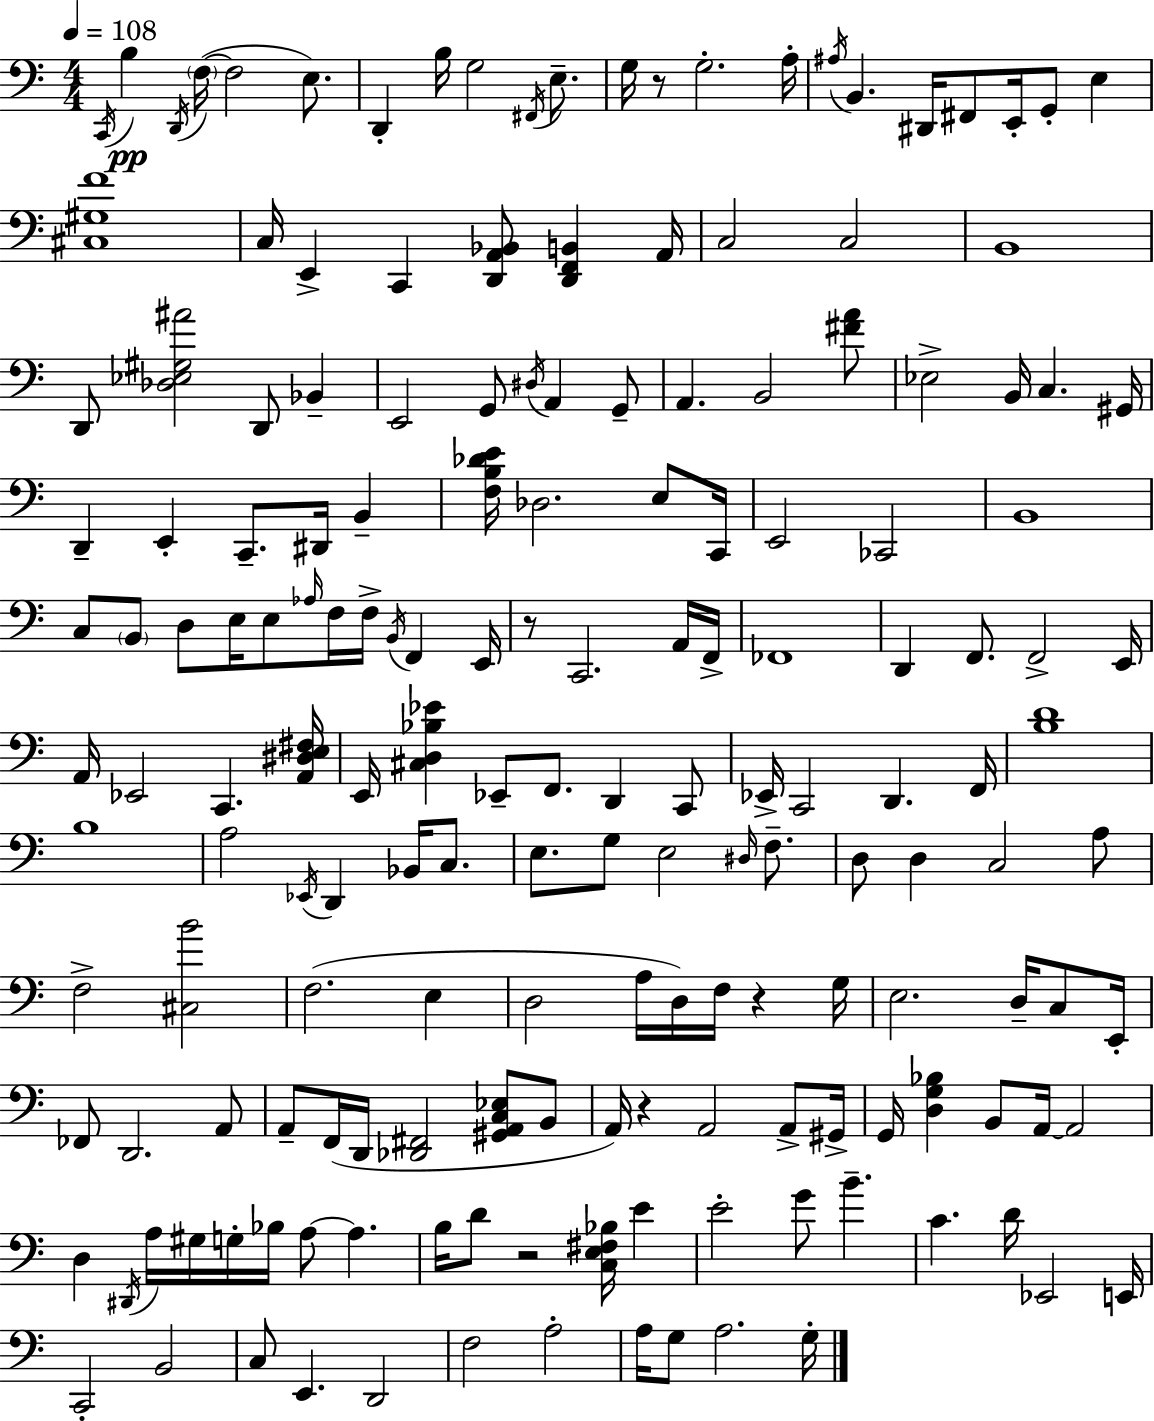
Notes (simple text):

{C2/s} B3/q {D2/s} F3/s F3/h E3/e. D2/q B3/s G3/h {F#2/s} E3/e. G3/s R/e G3/h. A3/s {A#3/s} B2/q. D#2/s F#2/e E2/s G2/e E3/q [C#3,G#3,F4]/w C3/s E2/q C2/q [D2,A2,Bb2]/e [D2,F2,B2]/q A2/s C3/h C3/h B2/w D2/e [Db3,Eb3,G#3,A#4]/h D2/e Bb2/q E2/h G2/e {D#3/s} A2/q G2/e A2/q. B2/h [F#4,A4]/e Eb3/h B2/s C3/q. G#2/s D2/q E2/q C2/e. D#2/s B2/q [F3,B3,Db4,E4]/s Db3/h. E3/e C2/s E2/h Cb2/h B2/w C3/e B2/e D3/e E3/s E3/e {Ab3/s} F3/s F3/s {B2/s} F2/q E2/s R/e C2/h. A2/s F2/s Fb2/w D2/q F2/e. F2/h E2/s A2/s Eb2/h C2/q. [A2,D#3,E3,F#3]/s E2/s [C#3,D3,Bb3,Eb4]/q Eb2/e F2/e. D2/q C2/e Eb2/s C2/h D2/q. F2/s [B3,D4]/w B3/w A3/h {Eb2/s} D2/q Bb2/s C3/e. E3/e. G3/e E3/h {D#3/s} F3/e. D3/e D3/q C3/h A3/e F3/h [C#3,B4]/h F3/h. E3/q D3/h A3/s D3/s F3/s R/q G3/s E3/h. D3/s C3/e E2/s Fb2/e D2/h. A2/e A2/e F2/s D2/s [Db2,F#2]/h [G#2,A2,C3,Eb3]/e B2/e A2/s R/q A2/h A2/e G#2/s G2/s [D3,G3,Bb3]/q B2/e A2/s A2/h D3/q {D#2/s} A3/s G#3/s G3/s Bb3/s A3/e A3/q. B3/s D4/e R/h [C3,E3,F#3,Bb3]/s E4/q E4/h G4/e B4/q. C4/q. D4/s Eb2/h E2/s C2/h B2/h C3/e E2/q. D2/h F3/h A3/h A3/s G3/e A3/h. G3/s